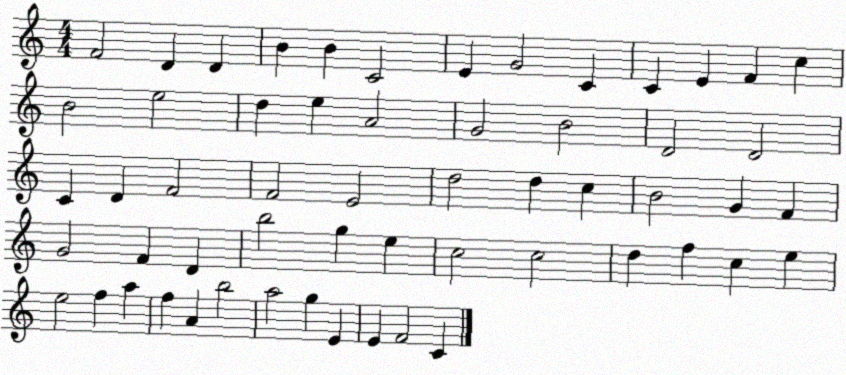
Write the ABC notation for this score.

X:1
T:
M:4/4
L:1/8
K:C
F4 D2 D2 | B2 B2 C4 | E2 G4 C2 | C2 E2 F2 c2 |
B4 e4 | d2 e2 A4 | G4 B4 | D4 D4 |
C2 D2 F4 | F4 E4 | d4 d2 c2 | B4 G2 F2 |
G4 F2 D2 | b4 g2 e2 | c4 c4 | d2 f2 c2 e2 |
e4 f2 a2 | f2 A2 b4 | a4 g2 E2 | E2 F4 C2 |]